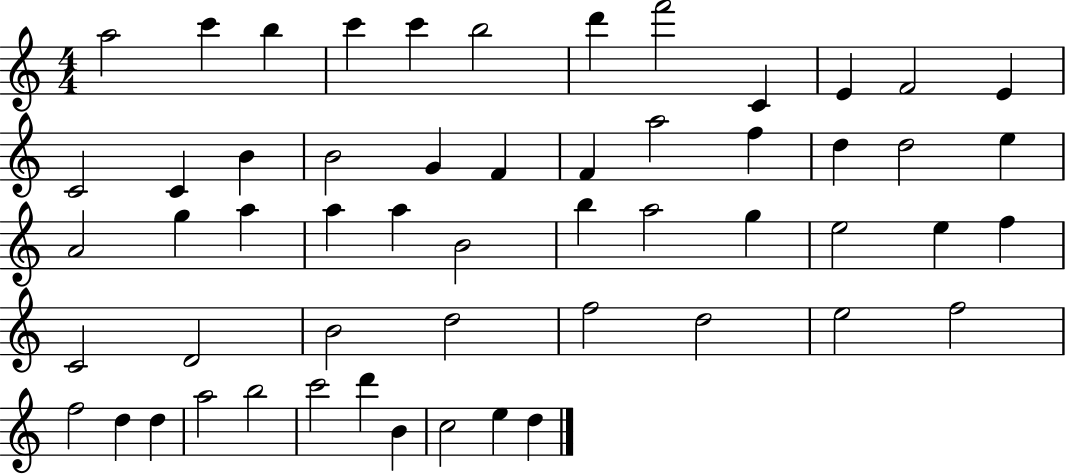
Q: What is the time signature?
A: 4/4